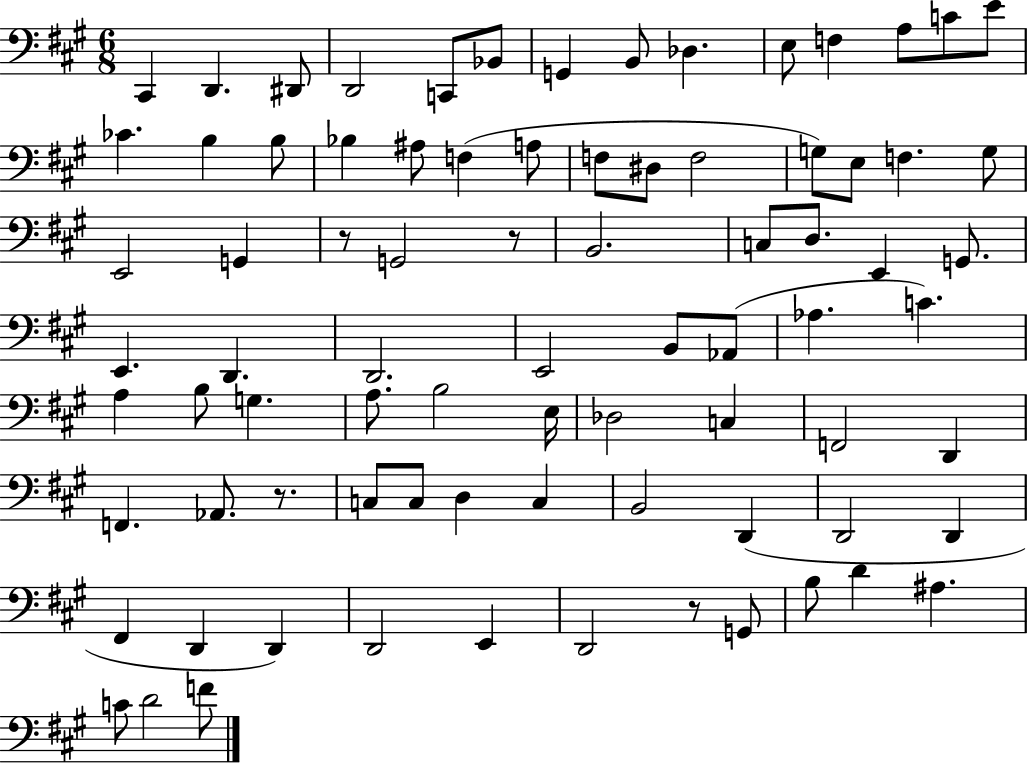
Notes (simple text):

C#2/q D2/q. D#2/e D2/h C2/e Bb2/e G2/q B2/e Db3/q. E3/e F3/q A3/e C4/e E4/e Cb4/q. B3/q B3/e Bb3/q A#3/e F3/q A3/e F3/e D#3/e F3/h G3/e E3/e F3/q. G3/e E2/h G2/q R/e G2/h R/e B2/h. C3/e D3/e. E2/q G2/e. E2/q. D2/q. D2/h. E2/h B2/e Ab2/e Ab3/q. C4/q. A3/q B3/e G3/q. A3/e. B3/h E3/s Db3/h C3/q F2/h D2/q F2/q. Ab2/e. R/e. C3/e C3/e D3/q C3/q B2/h D2/q D2/h D2/q F#2/q D2/q D2/q D2/h E2/q D2/h R/e G2/e B3/e D4/q A#3/q. C4/e D4/h F4/e